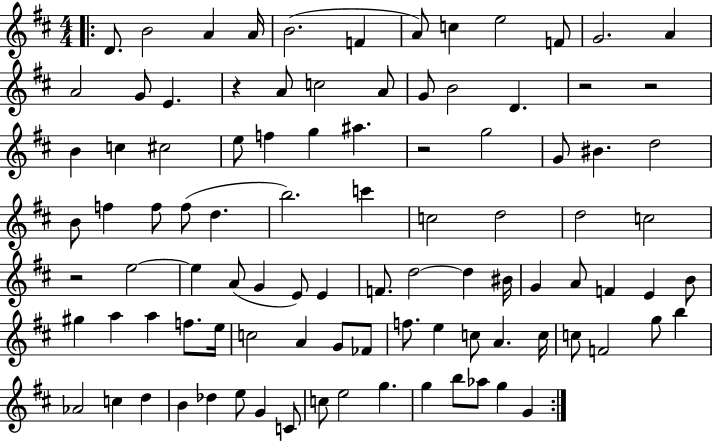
{
  \clef treble
  \numericTimeSignature
  \time 4/4
  \key d \major
  \repeat volta 2 { \bar ".|:" d'8. b'2 a'4 a'16 | b'2.( f'4 | a'8) c''4 e''2 f'8 | g'2. a'4 | \break a'2 g'8 e'4. | r4 a'8 c''2 a'8 | g'8 b'2 d'4. | r2 r2 | \break b'4 c''4 cis''2 | e''8 f''4 g''4 ais''4. | r2 g''2 | g'8 bis'4. d''2 | \break b'8 f''4 f''8 f''8( d''4. | b''2.) c'''4 | c''2 d''2 | d''2 c''2 | \break r2 e''2~ | e''4 a'8( g'4 e'8) e'4 | f'8. d''2~ d''4 bis'16 | g'4 a'8 f'4 e'4 b'8 | \break gis''4 a''4 a''4 f''8. e''16 | c''2 a'4 g'8 fes'8 | f''8. e''4 c''8 a'4. c''16 | c''8 f'2 g''8 b''4 | \break aes'2 c''4 d''4 | b'4 des''4 e''8 g'4 c'8 | c''8 e''2 g''4. | g''4 b''8 aes''8 g''4 g'4 | \break }
}